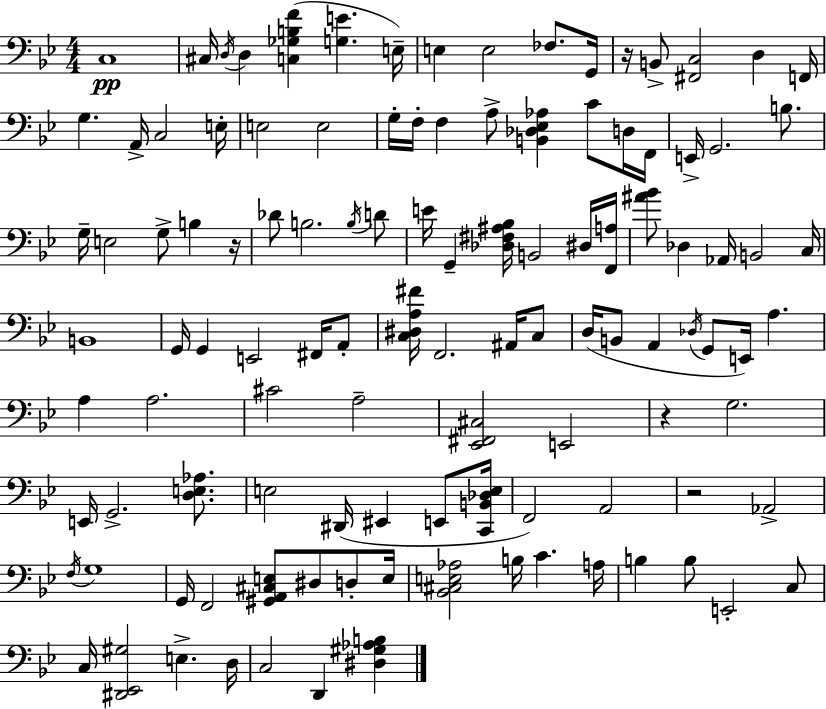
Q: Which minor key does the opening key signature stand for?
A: G minor